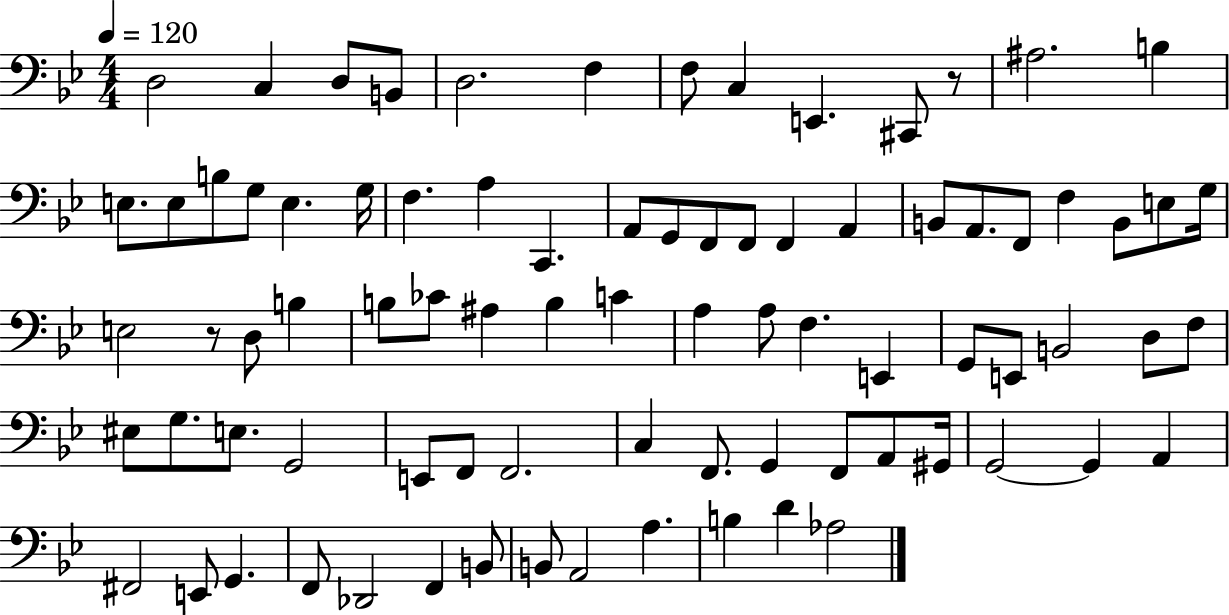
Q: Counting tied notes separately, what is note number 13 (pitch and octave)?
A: E3